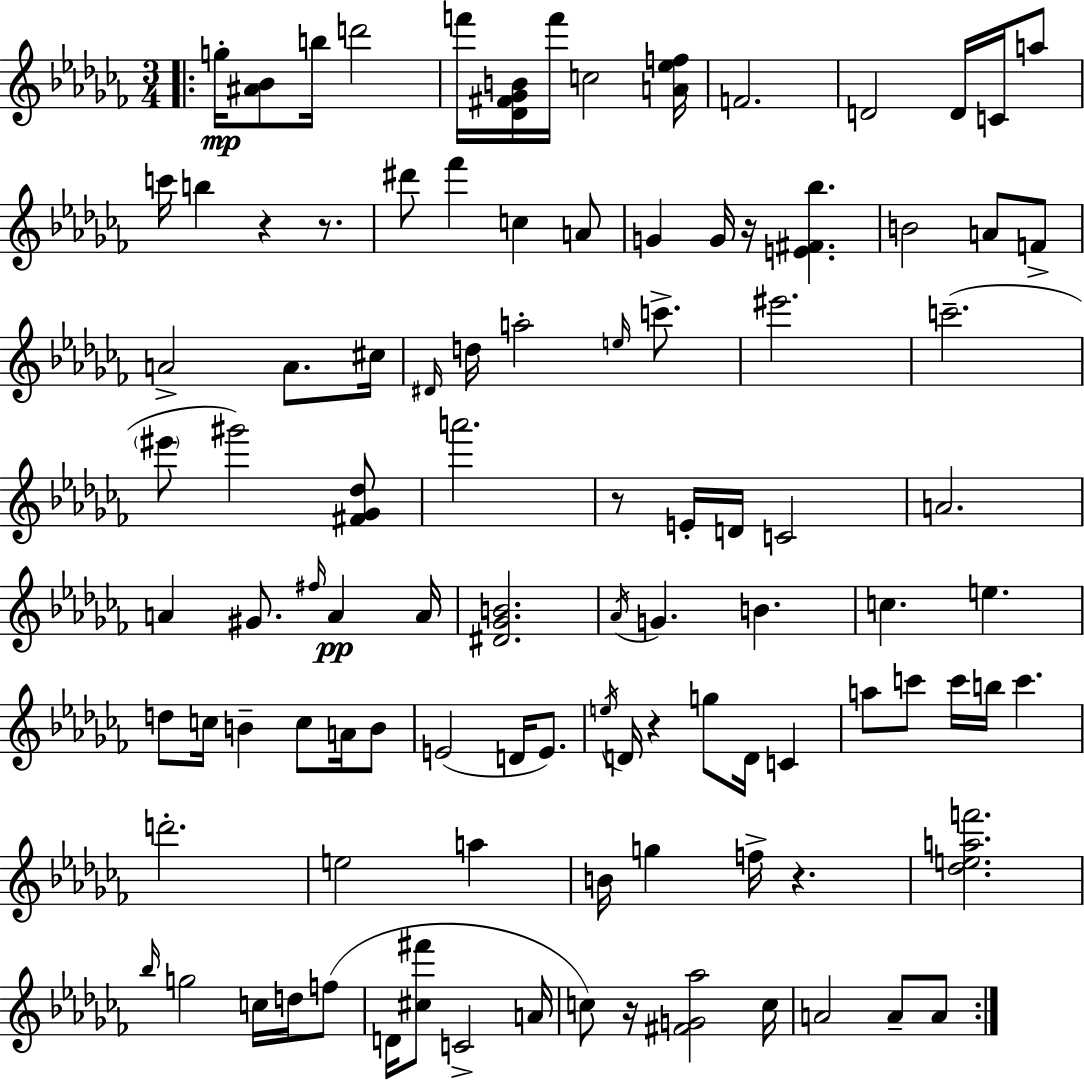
X:1
T:
M:3/4
L:1/8
K:Abm
|: !mp!.=g/2 [^AB] =b/2 =d'4 | =f'/2 [D^FG=B]/2 =f'/2 =c4 [=Ae=f]/2 | =F6 | =D4 =D/2 =C/2 =a |
=c'/2 =b2 z2 z3/2 | ^d' f'2 =c2 =A | =G2 =G/2 z/2 [=E^Fb]3 | =B4 =A !accent!=F |
!accent!=A4 =A3/2 ^c/2 | {^D/2} =d/2 .=a4 {=e/2} !accent!=c'3/2 | ^e'6 | (!tenuto!=c'6 |
^e' ^g'4) [^F_Gd] | =a'6 | z .=E/2 =D/2 =C4 | =A6 |
=A2 ^G3/2 {^f/2} !pp!=A2 =A/2 | [^DG=B]6 | {/A/2} =G3 =B3 | =c3 =e3 |
=d =c/2 !tenuto!=B2 =c =A/2 =B | (=E4 =D/2 =E3/2) | {/=e/2} =D/2 z2 =g =D/2 =C2 | =a =c' =c'/2 =b/2 =c'3 |
.=d'6 | =e4 =a2 | =B/2 =g2 !accent!=f/2 z3 | [d=e=a=f']6 |
{b/2} =g4 =c/2 =d/2 (=f | =D/2 [^c^f'] !accent!=C4 =A/2 | =c) z/2 [^F=Ga]4 =c/2 | =A4 !tenuto!=A =A :|